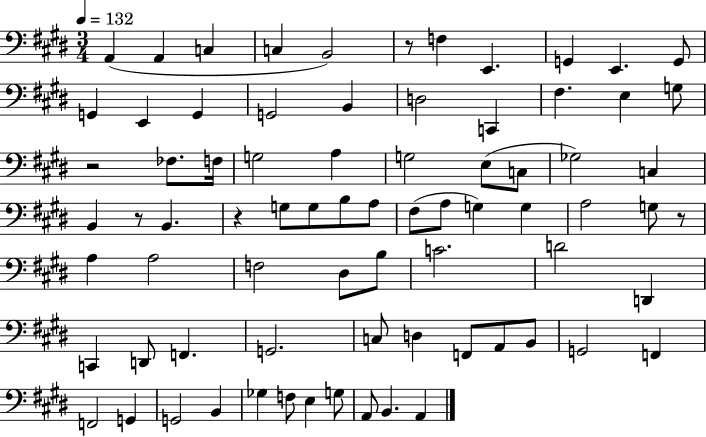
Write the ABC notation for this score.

X:1
T:
M:3/4
L:1/8
Q:1/4=132
K:E clef=bass
(A,,2 A,,2 =C,2 | =C,2 B,,4) | z =F,2 E,,3 | =G,,2 E,,3 =G,, |
=G,,2 E,,2 =G,,2 | =G,,4 B,,2 | =D,4 =C,,2 | F,3 E,2 =G, |
z4 _F,3/2 =F,/2 | =G,4 A,2 | =G,4 (E, =C, | _G,4) =C,2 |
B,,2 z B,,3 | z2 =G, =G, B, A, | (F, A, =G,2) =G,2 | A,4 =G, z |
A,2 A,4 | =F,4 D, B, | =C6 | =D4 =D,,2 |
=C,,2 =D,, =F,,3 | =G,,6 | =C, =D,2 =F,, A,, B,, | =G,,4 =F,,2 |
=F,,4 =G,,2 | =G,,4 B,,2 | _G,2 =F, E,2 =G, | A,, B,,3 A,,2 |]